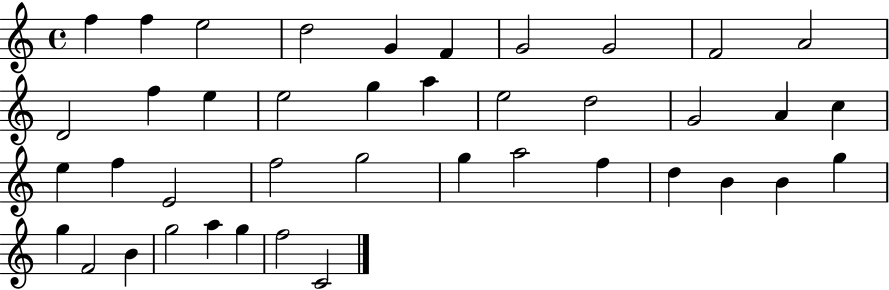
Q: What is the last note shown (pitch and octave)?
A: C4